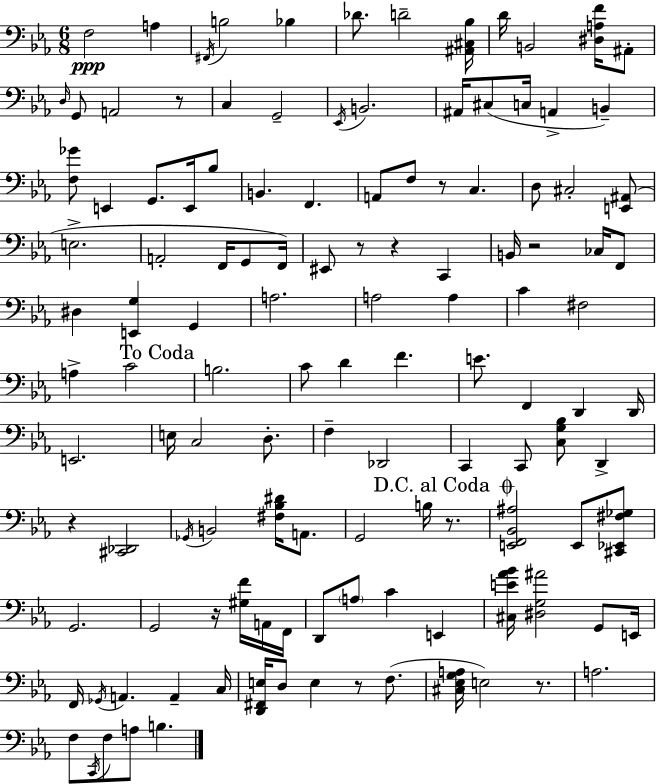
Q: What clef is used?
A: bass